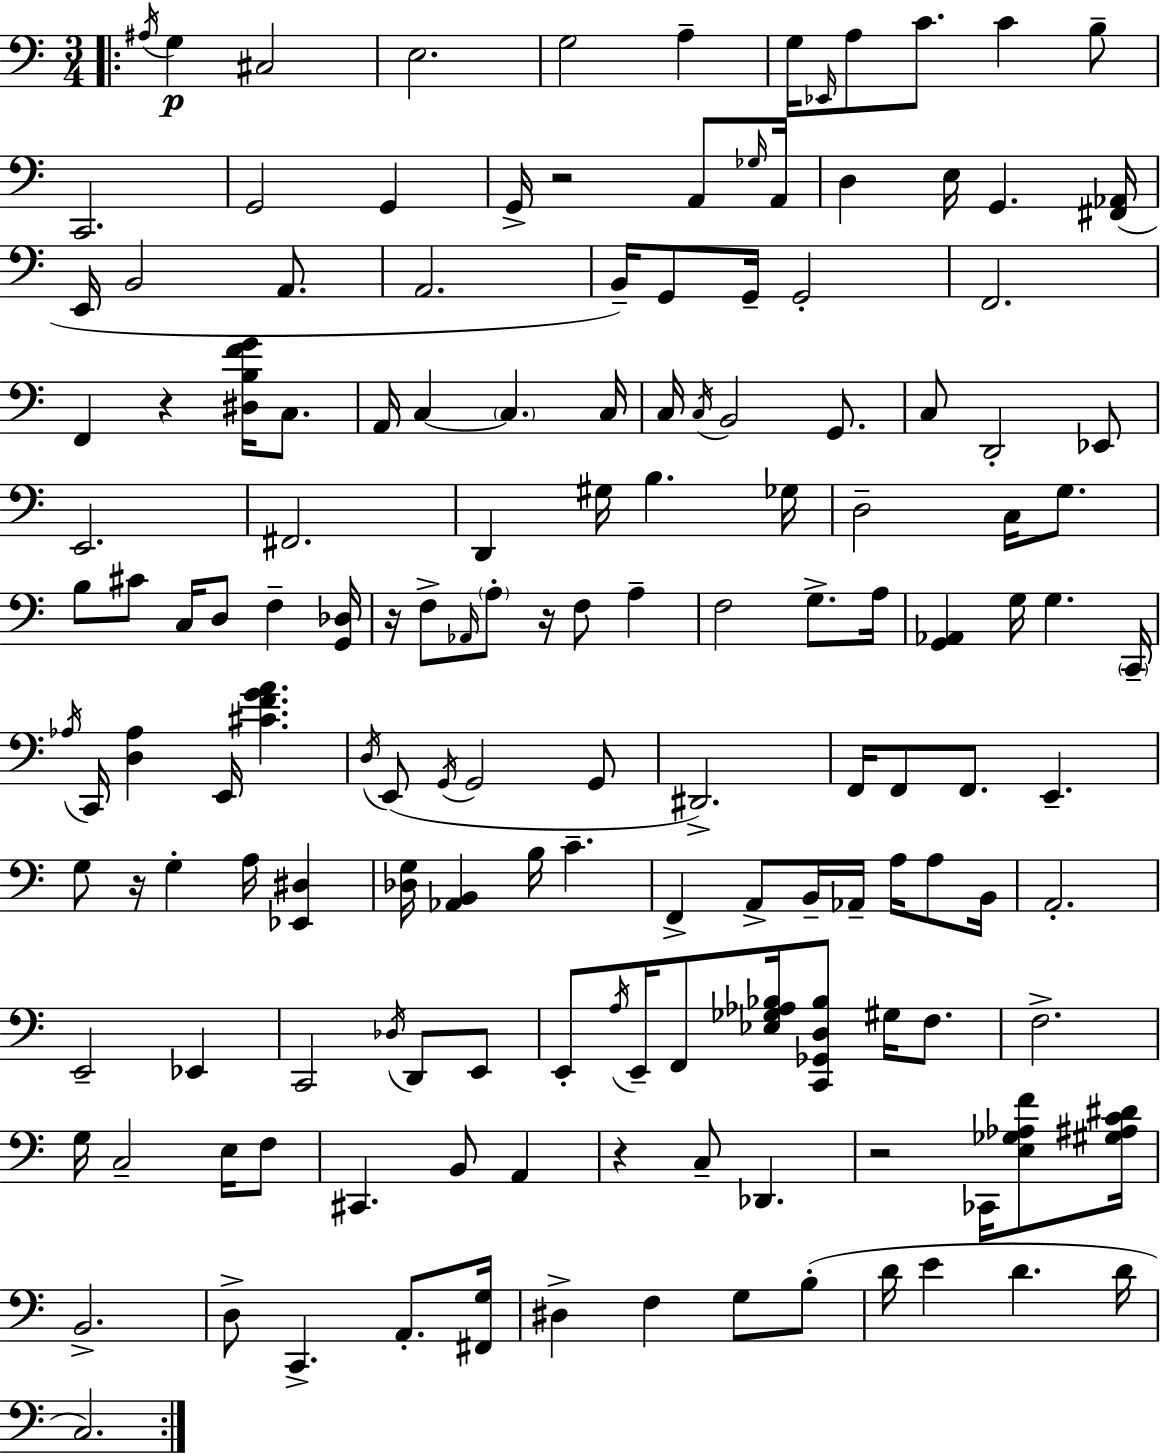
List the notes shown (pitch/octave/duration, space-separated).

{A#3/s} G3/q C#3/h E3/h. G3/h A3/q G3/s {Eb2/s} A3/e C4/e. C4/q B3/e C2/h. G2/h G2/q G2/s R/h A2/e {Gb3/s} A2/s D3/q E3/s G2/q. [F#2,Ab2]/s E2/s B2/h A2/e. A2/h. B2/s G2/e G2/s G2/h F2/h. F2/q R/q [D#3,B3,F4,G4]/s C3/e. A2/s C3/q C3/q. C3/s C3/s {C3/s} B2/h G2/e. C3/e D2/h Eb2/e E2/h. F#2/h. D2/q G#3/s B3/q. Gb3/s D3/h C3/s G3/e. B3/e C#4/e C3/s D3/e F3/q [G2,Db3]/s R/s F3/e {Ab2/s} A3/e R/s F3/e A3/q F3/h G3/e. A3/s [G2,Ab2]/q G3/s G3/q. C2/s {Ab3/s} C2/s [D3,Ab3]/q E2/s [C#4,F4,G4,A4]/q. {D3/s} E2/e {G2/s} G2/h G2/e D#2/h. F2/s F2/e F2/e. E2/q. G3/e R/s G3/q A3/s [Eb2,D#3]/q [Db3,G3]/s [Ab2,B2]/q B3/s C4/q. F2/q A2/e B2/s Ab2/s A3/s A3/e B2/s A2/h. E2/h Eb2/q C2/h {Db3/s} D2/e E2/e E2/e {A3/s} E2/s F2/e [Eb3,Gb3,Ab3,Bb3]/s [C2,Gb2,D3,Bb3]/e G#3/s F3/e. F3/h. G3/s C3/h E3/s F3/e C#2/q. B2/e A2/q R/q C3/e Db2/q. R/h Cb2/s [E3,Gb3,Ab3,F4]/e [G#3,A#3,C4,D#4]/s B2/h. D3/e C2/q. A2/e. [F#2,G3]/s D#3/q F3/q G3/e B3/e D4/s E4/q D4/q. D4/s C3/h.